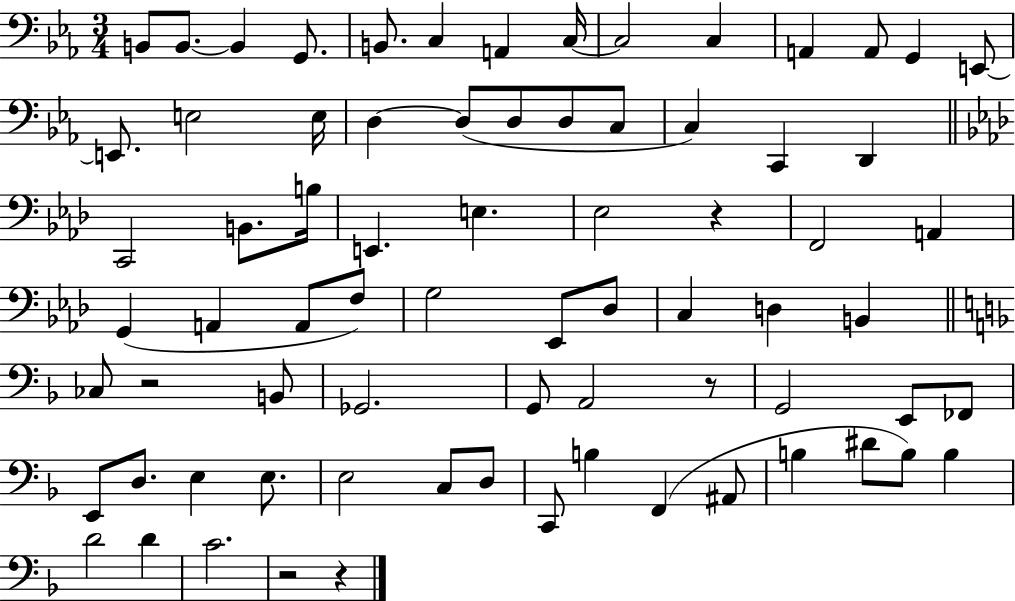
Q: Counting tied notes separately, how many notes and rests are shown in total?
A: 74